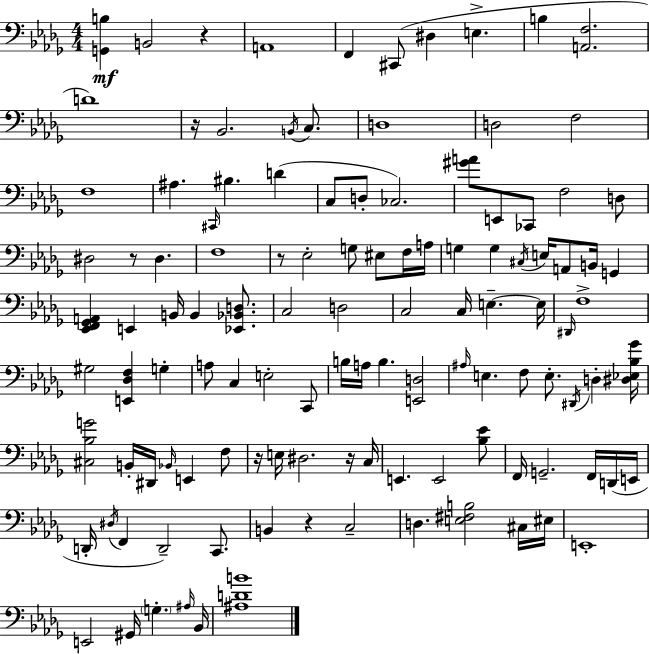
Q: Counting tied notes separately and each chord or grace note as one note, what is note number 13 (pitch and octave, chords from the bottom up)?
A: C3